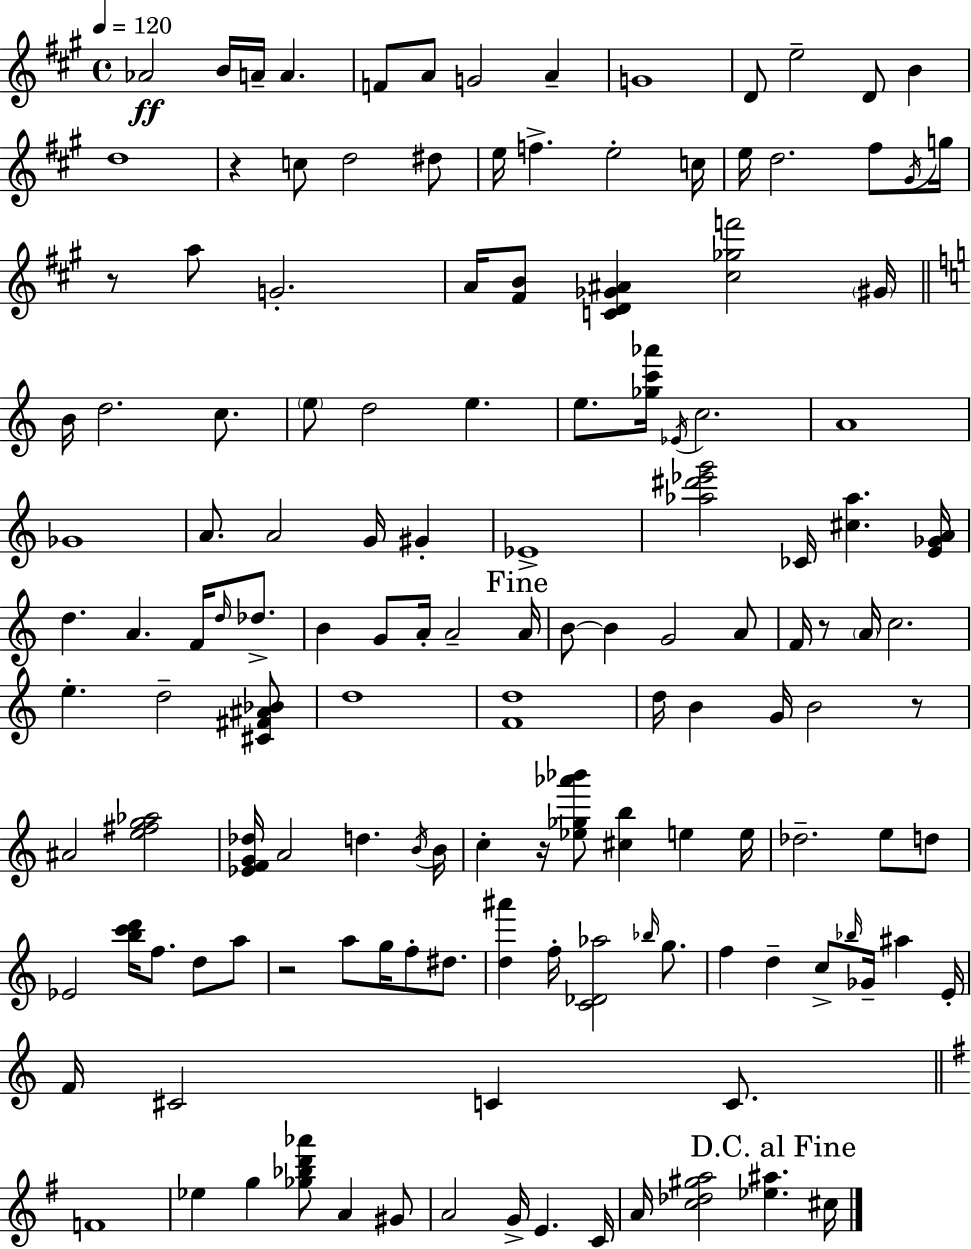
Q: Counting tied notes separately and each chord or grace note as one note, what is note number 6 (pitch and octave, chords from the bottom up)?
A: A4